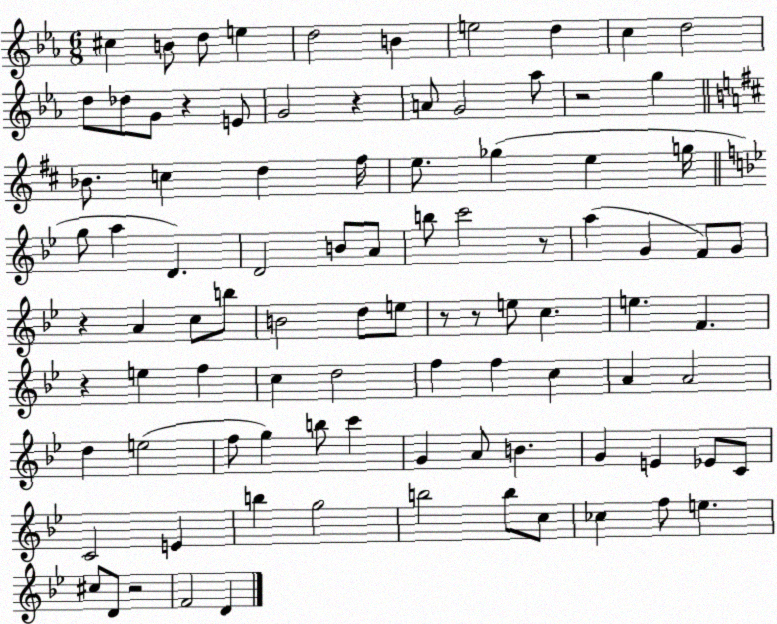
X:1
T:
M:6/8
L:1/8
K:Eb
^c2 =B d =e2 | d4 =B2 | =e4 d2 | c2 d4 |
d _d G z2 =E | G4 z2 | =A G4 _a | z4 g2 ||
K:D
_B3/2 =c2 d2 f/2 | e3/2 (_g2 e2 =g/2 ||
K:Bb
g a2 D3) | D4 =B A | =b c'4 z | (a2 G2 F) G |
z2 A2 c =b | =B4 d =e | z z =e c3 | =e3 F3 |
z2 =e2 f2 | c2 d4 | f2 f2 c2 | A2 A4 |
d2 (=e4 | f g2) =b c'2 | G2 A =B3 | G2 =E2 _E C |
C4 =E2 | =b2 g4 | =b4 =b c | _c2 f =e3 |
^c D z4 | F4 D2 |]